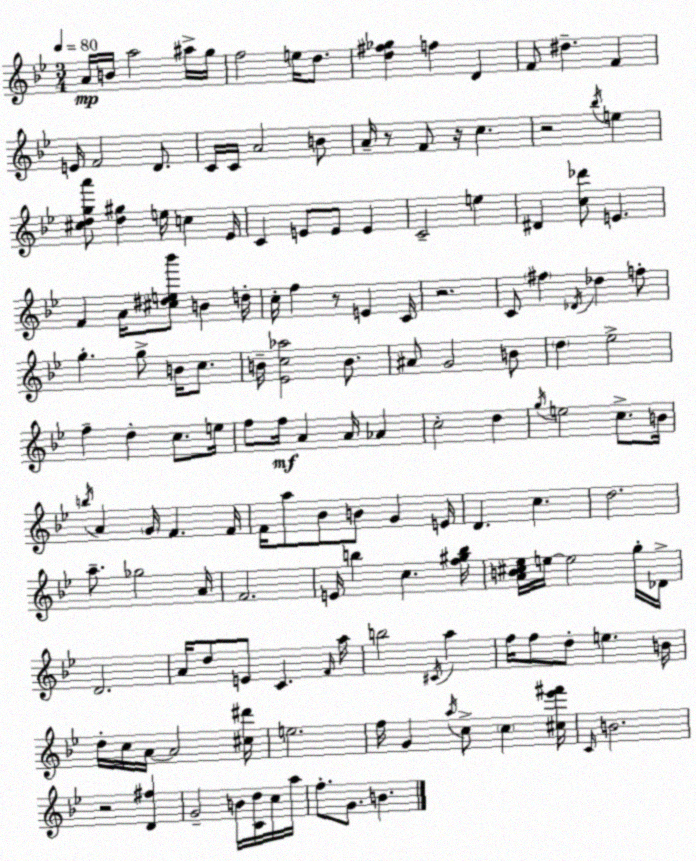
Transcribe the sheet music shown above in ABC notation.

X:1
T:
M:3/4
L:1/8
Q:1/4=80
K:Gm
!mp!A/2 =B/2 a4 !accent!^a/2 g/2 | f4 =e/2 d3/2 | [d^f_g]2 =f2 D2 | F !tenuto!^d3 F2 |
=E/2 F4 D3/2 | C/2 C/2 A4 =B | !tenuto!A/2 z F z/2 c3 | z4 {/b/2} =e2 |
[^cdga'] [d^g]2 =e/2 =c2 _E/2 | C2 =E =E =E2 | !tenuto!C4 =e2 | ^D2 [c_d'] =E3 |
F2 A/2 [^c^d=eb'] =B2 .=d/2 | .c/2 f2 z =E2 C/2 | z6 | C ^f2 {/_D/2} _d2 .=f |
.g3 !accent!g =B/2 c3/2 | !tenuto!=B/2 [Ec_a]4 =B3/2 | ^A G4 =B | d2 !accent!e4 |
!tenuto!f2 .d2 c3/2 =e/2 | f !mf!f/2 A2 A/2 _A2 | .c4 d2 | {/g/2} =e4 !accent!c3/2 =B/2 |
{/=b/2} A2 G/2 F3 F/2 | F/2 a B =B G2 =E/2 | D3 c3 | d6 |
!tenuto!a3/2 _g4 A/2 | F6 | =E/2 =b2 c3 [f^g=b]/2 | [A=B^ce]/2 =e/2- =e4 .g/2 !accent!_D/2 |
D6 | A/2 d =E C3 {F/2} a/2 | =b4 {/^C/2} a2 | f/2 f .d =e3 =B/2 |
.d/2 c/2 A/2- A4 [^c^d']/2 | =e6 | f/2 G2 {/a/2} !accent!c c2 [^ce'^f']/2 | {C/2} =B6 |
z4 [D^f]2 | !tenuto!G4 =B/2 [Cd]/2 c/2 a/2 | .f3/2 G3/2 =B3 |]